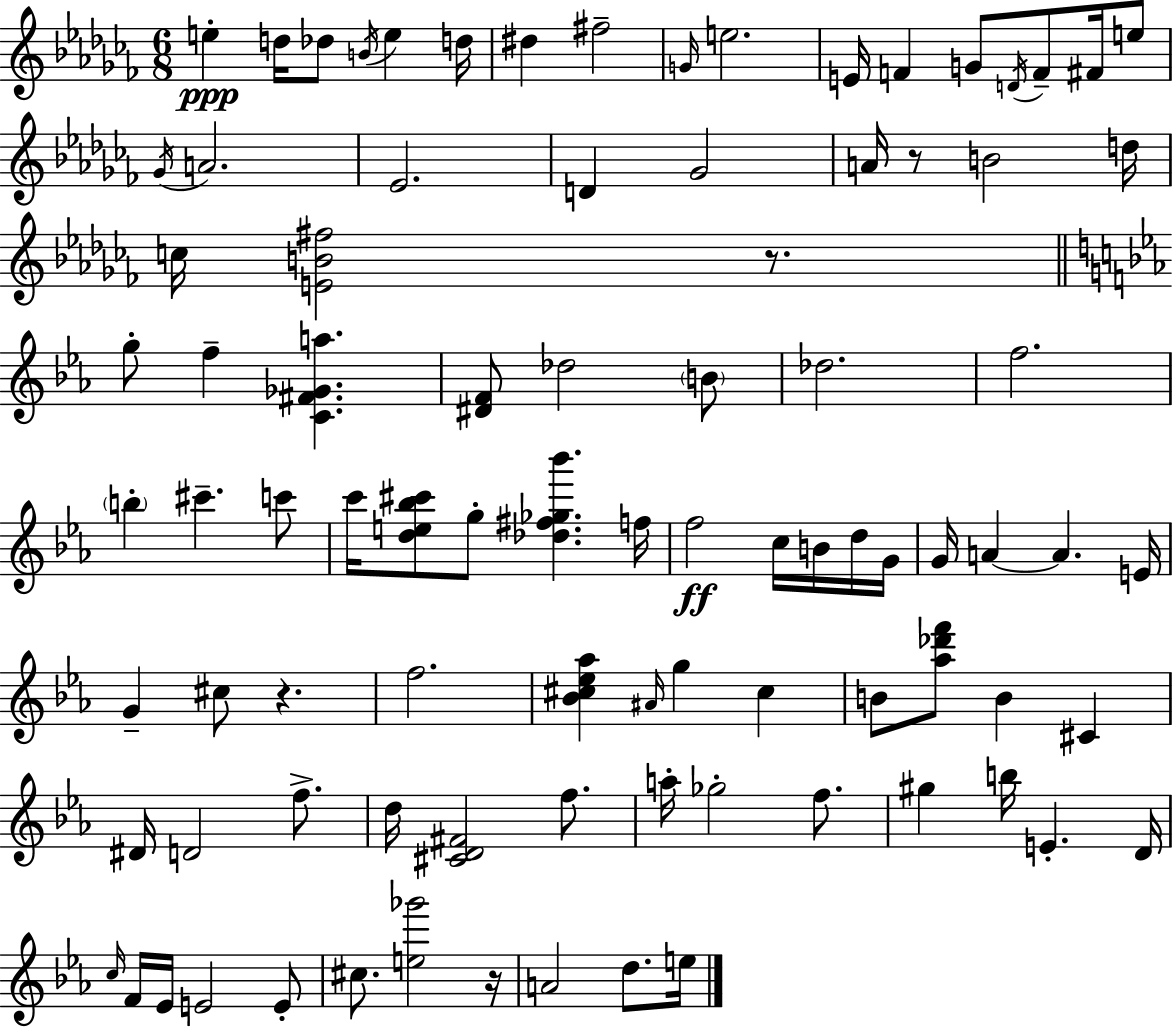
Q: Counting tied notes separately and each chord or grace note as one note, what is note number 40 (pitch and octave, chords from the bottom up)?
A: [D5,E5,Bb5,C#6]